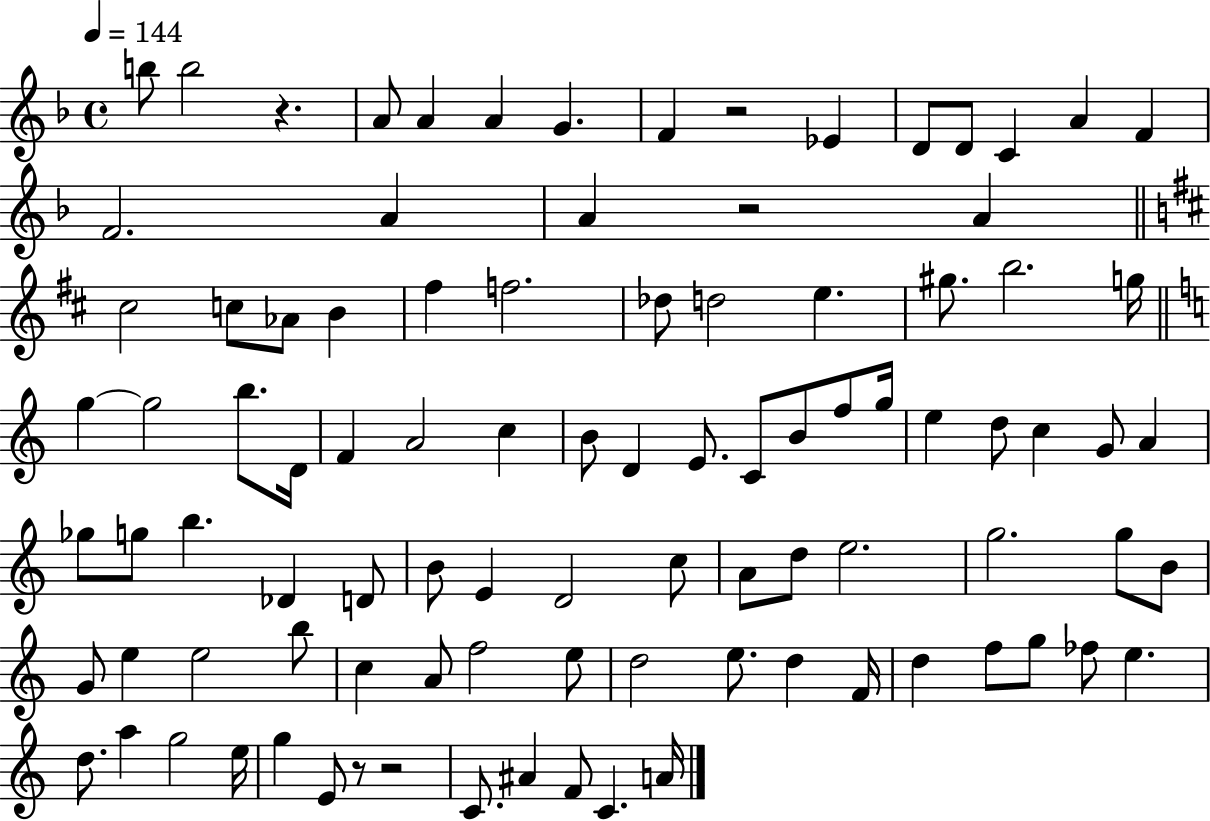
{
  \clef treble
  \time 4/4
  \defaultTimeSignature
  \key f \major
  \tempo 4 = 144
  b''8 b''2 r4. | a'8 a'4 a'4 g'4. | f'4 r2 ees'4 | d'8 d'8 c'4 a'4 f'4 | \break f'2. a'4 | a'4 r2 a'4 | \bar "||" \break \key d \major cis''2 c''8 aes'8 b'4 | fis''4 f''2. | des''8 d''2 e''4. | gis''8. b''2. g''16 | \break \bar "||" \break \key a \minor g''4~ g''2 b''8. d'16 | f'4 a'2 c''4 | b'8 d'4 e'8. c'8 b'8 f''8 g''16 | e''4 d''8 c''4 g'8 a'4 | \break ges''8 g''8 b''4. des'4 d'8 | b'8 e'4 d'2 c''8 | a'8 d''8 e''2. | g''2. g''8 b'8 | \break g'8 e''4 e''2 b''8 | c''4 a'8 f''2 e''8 | d''2 e''8. d''4 f'16 | d''4 f''8 g''8 fes''8 e''4. | \break d''8. a''4 g''2 e''16 | g''4 e'8 r8 r2 | c'8. ais'4 f'8 c'4. a'16 | \bar "|."
}